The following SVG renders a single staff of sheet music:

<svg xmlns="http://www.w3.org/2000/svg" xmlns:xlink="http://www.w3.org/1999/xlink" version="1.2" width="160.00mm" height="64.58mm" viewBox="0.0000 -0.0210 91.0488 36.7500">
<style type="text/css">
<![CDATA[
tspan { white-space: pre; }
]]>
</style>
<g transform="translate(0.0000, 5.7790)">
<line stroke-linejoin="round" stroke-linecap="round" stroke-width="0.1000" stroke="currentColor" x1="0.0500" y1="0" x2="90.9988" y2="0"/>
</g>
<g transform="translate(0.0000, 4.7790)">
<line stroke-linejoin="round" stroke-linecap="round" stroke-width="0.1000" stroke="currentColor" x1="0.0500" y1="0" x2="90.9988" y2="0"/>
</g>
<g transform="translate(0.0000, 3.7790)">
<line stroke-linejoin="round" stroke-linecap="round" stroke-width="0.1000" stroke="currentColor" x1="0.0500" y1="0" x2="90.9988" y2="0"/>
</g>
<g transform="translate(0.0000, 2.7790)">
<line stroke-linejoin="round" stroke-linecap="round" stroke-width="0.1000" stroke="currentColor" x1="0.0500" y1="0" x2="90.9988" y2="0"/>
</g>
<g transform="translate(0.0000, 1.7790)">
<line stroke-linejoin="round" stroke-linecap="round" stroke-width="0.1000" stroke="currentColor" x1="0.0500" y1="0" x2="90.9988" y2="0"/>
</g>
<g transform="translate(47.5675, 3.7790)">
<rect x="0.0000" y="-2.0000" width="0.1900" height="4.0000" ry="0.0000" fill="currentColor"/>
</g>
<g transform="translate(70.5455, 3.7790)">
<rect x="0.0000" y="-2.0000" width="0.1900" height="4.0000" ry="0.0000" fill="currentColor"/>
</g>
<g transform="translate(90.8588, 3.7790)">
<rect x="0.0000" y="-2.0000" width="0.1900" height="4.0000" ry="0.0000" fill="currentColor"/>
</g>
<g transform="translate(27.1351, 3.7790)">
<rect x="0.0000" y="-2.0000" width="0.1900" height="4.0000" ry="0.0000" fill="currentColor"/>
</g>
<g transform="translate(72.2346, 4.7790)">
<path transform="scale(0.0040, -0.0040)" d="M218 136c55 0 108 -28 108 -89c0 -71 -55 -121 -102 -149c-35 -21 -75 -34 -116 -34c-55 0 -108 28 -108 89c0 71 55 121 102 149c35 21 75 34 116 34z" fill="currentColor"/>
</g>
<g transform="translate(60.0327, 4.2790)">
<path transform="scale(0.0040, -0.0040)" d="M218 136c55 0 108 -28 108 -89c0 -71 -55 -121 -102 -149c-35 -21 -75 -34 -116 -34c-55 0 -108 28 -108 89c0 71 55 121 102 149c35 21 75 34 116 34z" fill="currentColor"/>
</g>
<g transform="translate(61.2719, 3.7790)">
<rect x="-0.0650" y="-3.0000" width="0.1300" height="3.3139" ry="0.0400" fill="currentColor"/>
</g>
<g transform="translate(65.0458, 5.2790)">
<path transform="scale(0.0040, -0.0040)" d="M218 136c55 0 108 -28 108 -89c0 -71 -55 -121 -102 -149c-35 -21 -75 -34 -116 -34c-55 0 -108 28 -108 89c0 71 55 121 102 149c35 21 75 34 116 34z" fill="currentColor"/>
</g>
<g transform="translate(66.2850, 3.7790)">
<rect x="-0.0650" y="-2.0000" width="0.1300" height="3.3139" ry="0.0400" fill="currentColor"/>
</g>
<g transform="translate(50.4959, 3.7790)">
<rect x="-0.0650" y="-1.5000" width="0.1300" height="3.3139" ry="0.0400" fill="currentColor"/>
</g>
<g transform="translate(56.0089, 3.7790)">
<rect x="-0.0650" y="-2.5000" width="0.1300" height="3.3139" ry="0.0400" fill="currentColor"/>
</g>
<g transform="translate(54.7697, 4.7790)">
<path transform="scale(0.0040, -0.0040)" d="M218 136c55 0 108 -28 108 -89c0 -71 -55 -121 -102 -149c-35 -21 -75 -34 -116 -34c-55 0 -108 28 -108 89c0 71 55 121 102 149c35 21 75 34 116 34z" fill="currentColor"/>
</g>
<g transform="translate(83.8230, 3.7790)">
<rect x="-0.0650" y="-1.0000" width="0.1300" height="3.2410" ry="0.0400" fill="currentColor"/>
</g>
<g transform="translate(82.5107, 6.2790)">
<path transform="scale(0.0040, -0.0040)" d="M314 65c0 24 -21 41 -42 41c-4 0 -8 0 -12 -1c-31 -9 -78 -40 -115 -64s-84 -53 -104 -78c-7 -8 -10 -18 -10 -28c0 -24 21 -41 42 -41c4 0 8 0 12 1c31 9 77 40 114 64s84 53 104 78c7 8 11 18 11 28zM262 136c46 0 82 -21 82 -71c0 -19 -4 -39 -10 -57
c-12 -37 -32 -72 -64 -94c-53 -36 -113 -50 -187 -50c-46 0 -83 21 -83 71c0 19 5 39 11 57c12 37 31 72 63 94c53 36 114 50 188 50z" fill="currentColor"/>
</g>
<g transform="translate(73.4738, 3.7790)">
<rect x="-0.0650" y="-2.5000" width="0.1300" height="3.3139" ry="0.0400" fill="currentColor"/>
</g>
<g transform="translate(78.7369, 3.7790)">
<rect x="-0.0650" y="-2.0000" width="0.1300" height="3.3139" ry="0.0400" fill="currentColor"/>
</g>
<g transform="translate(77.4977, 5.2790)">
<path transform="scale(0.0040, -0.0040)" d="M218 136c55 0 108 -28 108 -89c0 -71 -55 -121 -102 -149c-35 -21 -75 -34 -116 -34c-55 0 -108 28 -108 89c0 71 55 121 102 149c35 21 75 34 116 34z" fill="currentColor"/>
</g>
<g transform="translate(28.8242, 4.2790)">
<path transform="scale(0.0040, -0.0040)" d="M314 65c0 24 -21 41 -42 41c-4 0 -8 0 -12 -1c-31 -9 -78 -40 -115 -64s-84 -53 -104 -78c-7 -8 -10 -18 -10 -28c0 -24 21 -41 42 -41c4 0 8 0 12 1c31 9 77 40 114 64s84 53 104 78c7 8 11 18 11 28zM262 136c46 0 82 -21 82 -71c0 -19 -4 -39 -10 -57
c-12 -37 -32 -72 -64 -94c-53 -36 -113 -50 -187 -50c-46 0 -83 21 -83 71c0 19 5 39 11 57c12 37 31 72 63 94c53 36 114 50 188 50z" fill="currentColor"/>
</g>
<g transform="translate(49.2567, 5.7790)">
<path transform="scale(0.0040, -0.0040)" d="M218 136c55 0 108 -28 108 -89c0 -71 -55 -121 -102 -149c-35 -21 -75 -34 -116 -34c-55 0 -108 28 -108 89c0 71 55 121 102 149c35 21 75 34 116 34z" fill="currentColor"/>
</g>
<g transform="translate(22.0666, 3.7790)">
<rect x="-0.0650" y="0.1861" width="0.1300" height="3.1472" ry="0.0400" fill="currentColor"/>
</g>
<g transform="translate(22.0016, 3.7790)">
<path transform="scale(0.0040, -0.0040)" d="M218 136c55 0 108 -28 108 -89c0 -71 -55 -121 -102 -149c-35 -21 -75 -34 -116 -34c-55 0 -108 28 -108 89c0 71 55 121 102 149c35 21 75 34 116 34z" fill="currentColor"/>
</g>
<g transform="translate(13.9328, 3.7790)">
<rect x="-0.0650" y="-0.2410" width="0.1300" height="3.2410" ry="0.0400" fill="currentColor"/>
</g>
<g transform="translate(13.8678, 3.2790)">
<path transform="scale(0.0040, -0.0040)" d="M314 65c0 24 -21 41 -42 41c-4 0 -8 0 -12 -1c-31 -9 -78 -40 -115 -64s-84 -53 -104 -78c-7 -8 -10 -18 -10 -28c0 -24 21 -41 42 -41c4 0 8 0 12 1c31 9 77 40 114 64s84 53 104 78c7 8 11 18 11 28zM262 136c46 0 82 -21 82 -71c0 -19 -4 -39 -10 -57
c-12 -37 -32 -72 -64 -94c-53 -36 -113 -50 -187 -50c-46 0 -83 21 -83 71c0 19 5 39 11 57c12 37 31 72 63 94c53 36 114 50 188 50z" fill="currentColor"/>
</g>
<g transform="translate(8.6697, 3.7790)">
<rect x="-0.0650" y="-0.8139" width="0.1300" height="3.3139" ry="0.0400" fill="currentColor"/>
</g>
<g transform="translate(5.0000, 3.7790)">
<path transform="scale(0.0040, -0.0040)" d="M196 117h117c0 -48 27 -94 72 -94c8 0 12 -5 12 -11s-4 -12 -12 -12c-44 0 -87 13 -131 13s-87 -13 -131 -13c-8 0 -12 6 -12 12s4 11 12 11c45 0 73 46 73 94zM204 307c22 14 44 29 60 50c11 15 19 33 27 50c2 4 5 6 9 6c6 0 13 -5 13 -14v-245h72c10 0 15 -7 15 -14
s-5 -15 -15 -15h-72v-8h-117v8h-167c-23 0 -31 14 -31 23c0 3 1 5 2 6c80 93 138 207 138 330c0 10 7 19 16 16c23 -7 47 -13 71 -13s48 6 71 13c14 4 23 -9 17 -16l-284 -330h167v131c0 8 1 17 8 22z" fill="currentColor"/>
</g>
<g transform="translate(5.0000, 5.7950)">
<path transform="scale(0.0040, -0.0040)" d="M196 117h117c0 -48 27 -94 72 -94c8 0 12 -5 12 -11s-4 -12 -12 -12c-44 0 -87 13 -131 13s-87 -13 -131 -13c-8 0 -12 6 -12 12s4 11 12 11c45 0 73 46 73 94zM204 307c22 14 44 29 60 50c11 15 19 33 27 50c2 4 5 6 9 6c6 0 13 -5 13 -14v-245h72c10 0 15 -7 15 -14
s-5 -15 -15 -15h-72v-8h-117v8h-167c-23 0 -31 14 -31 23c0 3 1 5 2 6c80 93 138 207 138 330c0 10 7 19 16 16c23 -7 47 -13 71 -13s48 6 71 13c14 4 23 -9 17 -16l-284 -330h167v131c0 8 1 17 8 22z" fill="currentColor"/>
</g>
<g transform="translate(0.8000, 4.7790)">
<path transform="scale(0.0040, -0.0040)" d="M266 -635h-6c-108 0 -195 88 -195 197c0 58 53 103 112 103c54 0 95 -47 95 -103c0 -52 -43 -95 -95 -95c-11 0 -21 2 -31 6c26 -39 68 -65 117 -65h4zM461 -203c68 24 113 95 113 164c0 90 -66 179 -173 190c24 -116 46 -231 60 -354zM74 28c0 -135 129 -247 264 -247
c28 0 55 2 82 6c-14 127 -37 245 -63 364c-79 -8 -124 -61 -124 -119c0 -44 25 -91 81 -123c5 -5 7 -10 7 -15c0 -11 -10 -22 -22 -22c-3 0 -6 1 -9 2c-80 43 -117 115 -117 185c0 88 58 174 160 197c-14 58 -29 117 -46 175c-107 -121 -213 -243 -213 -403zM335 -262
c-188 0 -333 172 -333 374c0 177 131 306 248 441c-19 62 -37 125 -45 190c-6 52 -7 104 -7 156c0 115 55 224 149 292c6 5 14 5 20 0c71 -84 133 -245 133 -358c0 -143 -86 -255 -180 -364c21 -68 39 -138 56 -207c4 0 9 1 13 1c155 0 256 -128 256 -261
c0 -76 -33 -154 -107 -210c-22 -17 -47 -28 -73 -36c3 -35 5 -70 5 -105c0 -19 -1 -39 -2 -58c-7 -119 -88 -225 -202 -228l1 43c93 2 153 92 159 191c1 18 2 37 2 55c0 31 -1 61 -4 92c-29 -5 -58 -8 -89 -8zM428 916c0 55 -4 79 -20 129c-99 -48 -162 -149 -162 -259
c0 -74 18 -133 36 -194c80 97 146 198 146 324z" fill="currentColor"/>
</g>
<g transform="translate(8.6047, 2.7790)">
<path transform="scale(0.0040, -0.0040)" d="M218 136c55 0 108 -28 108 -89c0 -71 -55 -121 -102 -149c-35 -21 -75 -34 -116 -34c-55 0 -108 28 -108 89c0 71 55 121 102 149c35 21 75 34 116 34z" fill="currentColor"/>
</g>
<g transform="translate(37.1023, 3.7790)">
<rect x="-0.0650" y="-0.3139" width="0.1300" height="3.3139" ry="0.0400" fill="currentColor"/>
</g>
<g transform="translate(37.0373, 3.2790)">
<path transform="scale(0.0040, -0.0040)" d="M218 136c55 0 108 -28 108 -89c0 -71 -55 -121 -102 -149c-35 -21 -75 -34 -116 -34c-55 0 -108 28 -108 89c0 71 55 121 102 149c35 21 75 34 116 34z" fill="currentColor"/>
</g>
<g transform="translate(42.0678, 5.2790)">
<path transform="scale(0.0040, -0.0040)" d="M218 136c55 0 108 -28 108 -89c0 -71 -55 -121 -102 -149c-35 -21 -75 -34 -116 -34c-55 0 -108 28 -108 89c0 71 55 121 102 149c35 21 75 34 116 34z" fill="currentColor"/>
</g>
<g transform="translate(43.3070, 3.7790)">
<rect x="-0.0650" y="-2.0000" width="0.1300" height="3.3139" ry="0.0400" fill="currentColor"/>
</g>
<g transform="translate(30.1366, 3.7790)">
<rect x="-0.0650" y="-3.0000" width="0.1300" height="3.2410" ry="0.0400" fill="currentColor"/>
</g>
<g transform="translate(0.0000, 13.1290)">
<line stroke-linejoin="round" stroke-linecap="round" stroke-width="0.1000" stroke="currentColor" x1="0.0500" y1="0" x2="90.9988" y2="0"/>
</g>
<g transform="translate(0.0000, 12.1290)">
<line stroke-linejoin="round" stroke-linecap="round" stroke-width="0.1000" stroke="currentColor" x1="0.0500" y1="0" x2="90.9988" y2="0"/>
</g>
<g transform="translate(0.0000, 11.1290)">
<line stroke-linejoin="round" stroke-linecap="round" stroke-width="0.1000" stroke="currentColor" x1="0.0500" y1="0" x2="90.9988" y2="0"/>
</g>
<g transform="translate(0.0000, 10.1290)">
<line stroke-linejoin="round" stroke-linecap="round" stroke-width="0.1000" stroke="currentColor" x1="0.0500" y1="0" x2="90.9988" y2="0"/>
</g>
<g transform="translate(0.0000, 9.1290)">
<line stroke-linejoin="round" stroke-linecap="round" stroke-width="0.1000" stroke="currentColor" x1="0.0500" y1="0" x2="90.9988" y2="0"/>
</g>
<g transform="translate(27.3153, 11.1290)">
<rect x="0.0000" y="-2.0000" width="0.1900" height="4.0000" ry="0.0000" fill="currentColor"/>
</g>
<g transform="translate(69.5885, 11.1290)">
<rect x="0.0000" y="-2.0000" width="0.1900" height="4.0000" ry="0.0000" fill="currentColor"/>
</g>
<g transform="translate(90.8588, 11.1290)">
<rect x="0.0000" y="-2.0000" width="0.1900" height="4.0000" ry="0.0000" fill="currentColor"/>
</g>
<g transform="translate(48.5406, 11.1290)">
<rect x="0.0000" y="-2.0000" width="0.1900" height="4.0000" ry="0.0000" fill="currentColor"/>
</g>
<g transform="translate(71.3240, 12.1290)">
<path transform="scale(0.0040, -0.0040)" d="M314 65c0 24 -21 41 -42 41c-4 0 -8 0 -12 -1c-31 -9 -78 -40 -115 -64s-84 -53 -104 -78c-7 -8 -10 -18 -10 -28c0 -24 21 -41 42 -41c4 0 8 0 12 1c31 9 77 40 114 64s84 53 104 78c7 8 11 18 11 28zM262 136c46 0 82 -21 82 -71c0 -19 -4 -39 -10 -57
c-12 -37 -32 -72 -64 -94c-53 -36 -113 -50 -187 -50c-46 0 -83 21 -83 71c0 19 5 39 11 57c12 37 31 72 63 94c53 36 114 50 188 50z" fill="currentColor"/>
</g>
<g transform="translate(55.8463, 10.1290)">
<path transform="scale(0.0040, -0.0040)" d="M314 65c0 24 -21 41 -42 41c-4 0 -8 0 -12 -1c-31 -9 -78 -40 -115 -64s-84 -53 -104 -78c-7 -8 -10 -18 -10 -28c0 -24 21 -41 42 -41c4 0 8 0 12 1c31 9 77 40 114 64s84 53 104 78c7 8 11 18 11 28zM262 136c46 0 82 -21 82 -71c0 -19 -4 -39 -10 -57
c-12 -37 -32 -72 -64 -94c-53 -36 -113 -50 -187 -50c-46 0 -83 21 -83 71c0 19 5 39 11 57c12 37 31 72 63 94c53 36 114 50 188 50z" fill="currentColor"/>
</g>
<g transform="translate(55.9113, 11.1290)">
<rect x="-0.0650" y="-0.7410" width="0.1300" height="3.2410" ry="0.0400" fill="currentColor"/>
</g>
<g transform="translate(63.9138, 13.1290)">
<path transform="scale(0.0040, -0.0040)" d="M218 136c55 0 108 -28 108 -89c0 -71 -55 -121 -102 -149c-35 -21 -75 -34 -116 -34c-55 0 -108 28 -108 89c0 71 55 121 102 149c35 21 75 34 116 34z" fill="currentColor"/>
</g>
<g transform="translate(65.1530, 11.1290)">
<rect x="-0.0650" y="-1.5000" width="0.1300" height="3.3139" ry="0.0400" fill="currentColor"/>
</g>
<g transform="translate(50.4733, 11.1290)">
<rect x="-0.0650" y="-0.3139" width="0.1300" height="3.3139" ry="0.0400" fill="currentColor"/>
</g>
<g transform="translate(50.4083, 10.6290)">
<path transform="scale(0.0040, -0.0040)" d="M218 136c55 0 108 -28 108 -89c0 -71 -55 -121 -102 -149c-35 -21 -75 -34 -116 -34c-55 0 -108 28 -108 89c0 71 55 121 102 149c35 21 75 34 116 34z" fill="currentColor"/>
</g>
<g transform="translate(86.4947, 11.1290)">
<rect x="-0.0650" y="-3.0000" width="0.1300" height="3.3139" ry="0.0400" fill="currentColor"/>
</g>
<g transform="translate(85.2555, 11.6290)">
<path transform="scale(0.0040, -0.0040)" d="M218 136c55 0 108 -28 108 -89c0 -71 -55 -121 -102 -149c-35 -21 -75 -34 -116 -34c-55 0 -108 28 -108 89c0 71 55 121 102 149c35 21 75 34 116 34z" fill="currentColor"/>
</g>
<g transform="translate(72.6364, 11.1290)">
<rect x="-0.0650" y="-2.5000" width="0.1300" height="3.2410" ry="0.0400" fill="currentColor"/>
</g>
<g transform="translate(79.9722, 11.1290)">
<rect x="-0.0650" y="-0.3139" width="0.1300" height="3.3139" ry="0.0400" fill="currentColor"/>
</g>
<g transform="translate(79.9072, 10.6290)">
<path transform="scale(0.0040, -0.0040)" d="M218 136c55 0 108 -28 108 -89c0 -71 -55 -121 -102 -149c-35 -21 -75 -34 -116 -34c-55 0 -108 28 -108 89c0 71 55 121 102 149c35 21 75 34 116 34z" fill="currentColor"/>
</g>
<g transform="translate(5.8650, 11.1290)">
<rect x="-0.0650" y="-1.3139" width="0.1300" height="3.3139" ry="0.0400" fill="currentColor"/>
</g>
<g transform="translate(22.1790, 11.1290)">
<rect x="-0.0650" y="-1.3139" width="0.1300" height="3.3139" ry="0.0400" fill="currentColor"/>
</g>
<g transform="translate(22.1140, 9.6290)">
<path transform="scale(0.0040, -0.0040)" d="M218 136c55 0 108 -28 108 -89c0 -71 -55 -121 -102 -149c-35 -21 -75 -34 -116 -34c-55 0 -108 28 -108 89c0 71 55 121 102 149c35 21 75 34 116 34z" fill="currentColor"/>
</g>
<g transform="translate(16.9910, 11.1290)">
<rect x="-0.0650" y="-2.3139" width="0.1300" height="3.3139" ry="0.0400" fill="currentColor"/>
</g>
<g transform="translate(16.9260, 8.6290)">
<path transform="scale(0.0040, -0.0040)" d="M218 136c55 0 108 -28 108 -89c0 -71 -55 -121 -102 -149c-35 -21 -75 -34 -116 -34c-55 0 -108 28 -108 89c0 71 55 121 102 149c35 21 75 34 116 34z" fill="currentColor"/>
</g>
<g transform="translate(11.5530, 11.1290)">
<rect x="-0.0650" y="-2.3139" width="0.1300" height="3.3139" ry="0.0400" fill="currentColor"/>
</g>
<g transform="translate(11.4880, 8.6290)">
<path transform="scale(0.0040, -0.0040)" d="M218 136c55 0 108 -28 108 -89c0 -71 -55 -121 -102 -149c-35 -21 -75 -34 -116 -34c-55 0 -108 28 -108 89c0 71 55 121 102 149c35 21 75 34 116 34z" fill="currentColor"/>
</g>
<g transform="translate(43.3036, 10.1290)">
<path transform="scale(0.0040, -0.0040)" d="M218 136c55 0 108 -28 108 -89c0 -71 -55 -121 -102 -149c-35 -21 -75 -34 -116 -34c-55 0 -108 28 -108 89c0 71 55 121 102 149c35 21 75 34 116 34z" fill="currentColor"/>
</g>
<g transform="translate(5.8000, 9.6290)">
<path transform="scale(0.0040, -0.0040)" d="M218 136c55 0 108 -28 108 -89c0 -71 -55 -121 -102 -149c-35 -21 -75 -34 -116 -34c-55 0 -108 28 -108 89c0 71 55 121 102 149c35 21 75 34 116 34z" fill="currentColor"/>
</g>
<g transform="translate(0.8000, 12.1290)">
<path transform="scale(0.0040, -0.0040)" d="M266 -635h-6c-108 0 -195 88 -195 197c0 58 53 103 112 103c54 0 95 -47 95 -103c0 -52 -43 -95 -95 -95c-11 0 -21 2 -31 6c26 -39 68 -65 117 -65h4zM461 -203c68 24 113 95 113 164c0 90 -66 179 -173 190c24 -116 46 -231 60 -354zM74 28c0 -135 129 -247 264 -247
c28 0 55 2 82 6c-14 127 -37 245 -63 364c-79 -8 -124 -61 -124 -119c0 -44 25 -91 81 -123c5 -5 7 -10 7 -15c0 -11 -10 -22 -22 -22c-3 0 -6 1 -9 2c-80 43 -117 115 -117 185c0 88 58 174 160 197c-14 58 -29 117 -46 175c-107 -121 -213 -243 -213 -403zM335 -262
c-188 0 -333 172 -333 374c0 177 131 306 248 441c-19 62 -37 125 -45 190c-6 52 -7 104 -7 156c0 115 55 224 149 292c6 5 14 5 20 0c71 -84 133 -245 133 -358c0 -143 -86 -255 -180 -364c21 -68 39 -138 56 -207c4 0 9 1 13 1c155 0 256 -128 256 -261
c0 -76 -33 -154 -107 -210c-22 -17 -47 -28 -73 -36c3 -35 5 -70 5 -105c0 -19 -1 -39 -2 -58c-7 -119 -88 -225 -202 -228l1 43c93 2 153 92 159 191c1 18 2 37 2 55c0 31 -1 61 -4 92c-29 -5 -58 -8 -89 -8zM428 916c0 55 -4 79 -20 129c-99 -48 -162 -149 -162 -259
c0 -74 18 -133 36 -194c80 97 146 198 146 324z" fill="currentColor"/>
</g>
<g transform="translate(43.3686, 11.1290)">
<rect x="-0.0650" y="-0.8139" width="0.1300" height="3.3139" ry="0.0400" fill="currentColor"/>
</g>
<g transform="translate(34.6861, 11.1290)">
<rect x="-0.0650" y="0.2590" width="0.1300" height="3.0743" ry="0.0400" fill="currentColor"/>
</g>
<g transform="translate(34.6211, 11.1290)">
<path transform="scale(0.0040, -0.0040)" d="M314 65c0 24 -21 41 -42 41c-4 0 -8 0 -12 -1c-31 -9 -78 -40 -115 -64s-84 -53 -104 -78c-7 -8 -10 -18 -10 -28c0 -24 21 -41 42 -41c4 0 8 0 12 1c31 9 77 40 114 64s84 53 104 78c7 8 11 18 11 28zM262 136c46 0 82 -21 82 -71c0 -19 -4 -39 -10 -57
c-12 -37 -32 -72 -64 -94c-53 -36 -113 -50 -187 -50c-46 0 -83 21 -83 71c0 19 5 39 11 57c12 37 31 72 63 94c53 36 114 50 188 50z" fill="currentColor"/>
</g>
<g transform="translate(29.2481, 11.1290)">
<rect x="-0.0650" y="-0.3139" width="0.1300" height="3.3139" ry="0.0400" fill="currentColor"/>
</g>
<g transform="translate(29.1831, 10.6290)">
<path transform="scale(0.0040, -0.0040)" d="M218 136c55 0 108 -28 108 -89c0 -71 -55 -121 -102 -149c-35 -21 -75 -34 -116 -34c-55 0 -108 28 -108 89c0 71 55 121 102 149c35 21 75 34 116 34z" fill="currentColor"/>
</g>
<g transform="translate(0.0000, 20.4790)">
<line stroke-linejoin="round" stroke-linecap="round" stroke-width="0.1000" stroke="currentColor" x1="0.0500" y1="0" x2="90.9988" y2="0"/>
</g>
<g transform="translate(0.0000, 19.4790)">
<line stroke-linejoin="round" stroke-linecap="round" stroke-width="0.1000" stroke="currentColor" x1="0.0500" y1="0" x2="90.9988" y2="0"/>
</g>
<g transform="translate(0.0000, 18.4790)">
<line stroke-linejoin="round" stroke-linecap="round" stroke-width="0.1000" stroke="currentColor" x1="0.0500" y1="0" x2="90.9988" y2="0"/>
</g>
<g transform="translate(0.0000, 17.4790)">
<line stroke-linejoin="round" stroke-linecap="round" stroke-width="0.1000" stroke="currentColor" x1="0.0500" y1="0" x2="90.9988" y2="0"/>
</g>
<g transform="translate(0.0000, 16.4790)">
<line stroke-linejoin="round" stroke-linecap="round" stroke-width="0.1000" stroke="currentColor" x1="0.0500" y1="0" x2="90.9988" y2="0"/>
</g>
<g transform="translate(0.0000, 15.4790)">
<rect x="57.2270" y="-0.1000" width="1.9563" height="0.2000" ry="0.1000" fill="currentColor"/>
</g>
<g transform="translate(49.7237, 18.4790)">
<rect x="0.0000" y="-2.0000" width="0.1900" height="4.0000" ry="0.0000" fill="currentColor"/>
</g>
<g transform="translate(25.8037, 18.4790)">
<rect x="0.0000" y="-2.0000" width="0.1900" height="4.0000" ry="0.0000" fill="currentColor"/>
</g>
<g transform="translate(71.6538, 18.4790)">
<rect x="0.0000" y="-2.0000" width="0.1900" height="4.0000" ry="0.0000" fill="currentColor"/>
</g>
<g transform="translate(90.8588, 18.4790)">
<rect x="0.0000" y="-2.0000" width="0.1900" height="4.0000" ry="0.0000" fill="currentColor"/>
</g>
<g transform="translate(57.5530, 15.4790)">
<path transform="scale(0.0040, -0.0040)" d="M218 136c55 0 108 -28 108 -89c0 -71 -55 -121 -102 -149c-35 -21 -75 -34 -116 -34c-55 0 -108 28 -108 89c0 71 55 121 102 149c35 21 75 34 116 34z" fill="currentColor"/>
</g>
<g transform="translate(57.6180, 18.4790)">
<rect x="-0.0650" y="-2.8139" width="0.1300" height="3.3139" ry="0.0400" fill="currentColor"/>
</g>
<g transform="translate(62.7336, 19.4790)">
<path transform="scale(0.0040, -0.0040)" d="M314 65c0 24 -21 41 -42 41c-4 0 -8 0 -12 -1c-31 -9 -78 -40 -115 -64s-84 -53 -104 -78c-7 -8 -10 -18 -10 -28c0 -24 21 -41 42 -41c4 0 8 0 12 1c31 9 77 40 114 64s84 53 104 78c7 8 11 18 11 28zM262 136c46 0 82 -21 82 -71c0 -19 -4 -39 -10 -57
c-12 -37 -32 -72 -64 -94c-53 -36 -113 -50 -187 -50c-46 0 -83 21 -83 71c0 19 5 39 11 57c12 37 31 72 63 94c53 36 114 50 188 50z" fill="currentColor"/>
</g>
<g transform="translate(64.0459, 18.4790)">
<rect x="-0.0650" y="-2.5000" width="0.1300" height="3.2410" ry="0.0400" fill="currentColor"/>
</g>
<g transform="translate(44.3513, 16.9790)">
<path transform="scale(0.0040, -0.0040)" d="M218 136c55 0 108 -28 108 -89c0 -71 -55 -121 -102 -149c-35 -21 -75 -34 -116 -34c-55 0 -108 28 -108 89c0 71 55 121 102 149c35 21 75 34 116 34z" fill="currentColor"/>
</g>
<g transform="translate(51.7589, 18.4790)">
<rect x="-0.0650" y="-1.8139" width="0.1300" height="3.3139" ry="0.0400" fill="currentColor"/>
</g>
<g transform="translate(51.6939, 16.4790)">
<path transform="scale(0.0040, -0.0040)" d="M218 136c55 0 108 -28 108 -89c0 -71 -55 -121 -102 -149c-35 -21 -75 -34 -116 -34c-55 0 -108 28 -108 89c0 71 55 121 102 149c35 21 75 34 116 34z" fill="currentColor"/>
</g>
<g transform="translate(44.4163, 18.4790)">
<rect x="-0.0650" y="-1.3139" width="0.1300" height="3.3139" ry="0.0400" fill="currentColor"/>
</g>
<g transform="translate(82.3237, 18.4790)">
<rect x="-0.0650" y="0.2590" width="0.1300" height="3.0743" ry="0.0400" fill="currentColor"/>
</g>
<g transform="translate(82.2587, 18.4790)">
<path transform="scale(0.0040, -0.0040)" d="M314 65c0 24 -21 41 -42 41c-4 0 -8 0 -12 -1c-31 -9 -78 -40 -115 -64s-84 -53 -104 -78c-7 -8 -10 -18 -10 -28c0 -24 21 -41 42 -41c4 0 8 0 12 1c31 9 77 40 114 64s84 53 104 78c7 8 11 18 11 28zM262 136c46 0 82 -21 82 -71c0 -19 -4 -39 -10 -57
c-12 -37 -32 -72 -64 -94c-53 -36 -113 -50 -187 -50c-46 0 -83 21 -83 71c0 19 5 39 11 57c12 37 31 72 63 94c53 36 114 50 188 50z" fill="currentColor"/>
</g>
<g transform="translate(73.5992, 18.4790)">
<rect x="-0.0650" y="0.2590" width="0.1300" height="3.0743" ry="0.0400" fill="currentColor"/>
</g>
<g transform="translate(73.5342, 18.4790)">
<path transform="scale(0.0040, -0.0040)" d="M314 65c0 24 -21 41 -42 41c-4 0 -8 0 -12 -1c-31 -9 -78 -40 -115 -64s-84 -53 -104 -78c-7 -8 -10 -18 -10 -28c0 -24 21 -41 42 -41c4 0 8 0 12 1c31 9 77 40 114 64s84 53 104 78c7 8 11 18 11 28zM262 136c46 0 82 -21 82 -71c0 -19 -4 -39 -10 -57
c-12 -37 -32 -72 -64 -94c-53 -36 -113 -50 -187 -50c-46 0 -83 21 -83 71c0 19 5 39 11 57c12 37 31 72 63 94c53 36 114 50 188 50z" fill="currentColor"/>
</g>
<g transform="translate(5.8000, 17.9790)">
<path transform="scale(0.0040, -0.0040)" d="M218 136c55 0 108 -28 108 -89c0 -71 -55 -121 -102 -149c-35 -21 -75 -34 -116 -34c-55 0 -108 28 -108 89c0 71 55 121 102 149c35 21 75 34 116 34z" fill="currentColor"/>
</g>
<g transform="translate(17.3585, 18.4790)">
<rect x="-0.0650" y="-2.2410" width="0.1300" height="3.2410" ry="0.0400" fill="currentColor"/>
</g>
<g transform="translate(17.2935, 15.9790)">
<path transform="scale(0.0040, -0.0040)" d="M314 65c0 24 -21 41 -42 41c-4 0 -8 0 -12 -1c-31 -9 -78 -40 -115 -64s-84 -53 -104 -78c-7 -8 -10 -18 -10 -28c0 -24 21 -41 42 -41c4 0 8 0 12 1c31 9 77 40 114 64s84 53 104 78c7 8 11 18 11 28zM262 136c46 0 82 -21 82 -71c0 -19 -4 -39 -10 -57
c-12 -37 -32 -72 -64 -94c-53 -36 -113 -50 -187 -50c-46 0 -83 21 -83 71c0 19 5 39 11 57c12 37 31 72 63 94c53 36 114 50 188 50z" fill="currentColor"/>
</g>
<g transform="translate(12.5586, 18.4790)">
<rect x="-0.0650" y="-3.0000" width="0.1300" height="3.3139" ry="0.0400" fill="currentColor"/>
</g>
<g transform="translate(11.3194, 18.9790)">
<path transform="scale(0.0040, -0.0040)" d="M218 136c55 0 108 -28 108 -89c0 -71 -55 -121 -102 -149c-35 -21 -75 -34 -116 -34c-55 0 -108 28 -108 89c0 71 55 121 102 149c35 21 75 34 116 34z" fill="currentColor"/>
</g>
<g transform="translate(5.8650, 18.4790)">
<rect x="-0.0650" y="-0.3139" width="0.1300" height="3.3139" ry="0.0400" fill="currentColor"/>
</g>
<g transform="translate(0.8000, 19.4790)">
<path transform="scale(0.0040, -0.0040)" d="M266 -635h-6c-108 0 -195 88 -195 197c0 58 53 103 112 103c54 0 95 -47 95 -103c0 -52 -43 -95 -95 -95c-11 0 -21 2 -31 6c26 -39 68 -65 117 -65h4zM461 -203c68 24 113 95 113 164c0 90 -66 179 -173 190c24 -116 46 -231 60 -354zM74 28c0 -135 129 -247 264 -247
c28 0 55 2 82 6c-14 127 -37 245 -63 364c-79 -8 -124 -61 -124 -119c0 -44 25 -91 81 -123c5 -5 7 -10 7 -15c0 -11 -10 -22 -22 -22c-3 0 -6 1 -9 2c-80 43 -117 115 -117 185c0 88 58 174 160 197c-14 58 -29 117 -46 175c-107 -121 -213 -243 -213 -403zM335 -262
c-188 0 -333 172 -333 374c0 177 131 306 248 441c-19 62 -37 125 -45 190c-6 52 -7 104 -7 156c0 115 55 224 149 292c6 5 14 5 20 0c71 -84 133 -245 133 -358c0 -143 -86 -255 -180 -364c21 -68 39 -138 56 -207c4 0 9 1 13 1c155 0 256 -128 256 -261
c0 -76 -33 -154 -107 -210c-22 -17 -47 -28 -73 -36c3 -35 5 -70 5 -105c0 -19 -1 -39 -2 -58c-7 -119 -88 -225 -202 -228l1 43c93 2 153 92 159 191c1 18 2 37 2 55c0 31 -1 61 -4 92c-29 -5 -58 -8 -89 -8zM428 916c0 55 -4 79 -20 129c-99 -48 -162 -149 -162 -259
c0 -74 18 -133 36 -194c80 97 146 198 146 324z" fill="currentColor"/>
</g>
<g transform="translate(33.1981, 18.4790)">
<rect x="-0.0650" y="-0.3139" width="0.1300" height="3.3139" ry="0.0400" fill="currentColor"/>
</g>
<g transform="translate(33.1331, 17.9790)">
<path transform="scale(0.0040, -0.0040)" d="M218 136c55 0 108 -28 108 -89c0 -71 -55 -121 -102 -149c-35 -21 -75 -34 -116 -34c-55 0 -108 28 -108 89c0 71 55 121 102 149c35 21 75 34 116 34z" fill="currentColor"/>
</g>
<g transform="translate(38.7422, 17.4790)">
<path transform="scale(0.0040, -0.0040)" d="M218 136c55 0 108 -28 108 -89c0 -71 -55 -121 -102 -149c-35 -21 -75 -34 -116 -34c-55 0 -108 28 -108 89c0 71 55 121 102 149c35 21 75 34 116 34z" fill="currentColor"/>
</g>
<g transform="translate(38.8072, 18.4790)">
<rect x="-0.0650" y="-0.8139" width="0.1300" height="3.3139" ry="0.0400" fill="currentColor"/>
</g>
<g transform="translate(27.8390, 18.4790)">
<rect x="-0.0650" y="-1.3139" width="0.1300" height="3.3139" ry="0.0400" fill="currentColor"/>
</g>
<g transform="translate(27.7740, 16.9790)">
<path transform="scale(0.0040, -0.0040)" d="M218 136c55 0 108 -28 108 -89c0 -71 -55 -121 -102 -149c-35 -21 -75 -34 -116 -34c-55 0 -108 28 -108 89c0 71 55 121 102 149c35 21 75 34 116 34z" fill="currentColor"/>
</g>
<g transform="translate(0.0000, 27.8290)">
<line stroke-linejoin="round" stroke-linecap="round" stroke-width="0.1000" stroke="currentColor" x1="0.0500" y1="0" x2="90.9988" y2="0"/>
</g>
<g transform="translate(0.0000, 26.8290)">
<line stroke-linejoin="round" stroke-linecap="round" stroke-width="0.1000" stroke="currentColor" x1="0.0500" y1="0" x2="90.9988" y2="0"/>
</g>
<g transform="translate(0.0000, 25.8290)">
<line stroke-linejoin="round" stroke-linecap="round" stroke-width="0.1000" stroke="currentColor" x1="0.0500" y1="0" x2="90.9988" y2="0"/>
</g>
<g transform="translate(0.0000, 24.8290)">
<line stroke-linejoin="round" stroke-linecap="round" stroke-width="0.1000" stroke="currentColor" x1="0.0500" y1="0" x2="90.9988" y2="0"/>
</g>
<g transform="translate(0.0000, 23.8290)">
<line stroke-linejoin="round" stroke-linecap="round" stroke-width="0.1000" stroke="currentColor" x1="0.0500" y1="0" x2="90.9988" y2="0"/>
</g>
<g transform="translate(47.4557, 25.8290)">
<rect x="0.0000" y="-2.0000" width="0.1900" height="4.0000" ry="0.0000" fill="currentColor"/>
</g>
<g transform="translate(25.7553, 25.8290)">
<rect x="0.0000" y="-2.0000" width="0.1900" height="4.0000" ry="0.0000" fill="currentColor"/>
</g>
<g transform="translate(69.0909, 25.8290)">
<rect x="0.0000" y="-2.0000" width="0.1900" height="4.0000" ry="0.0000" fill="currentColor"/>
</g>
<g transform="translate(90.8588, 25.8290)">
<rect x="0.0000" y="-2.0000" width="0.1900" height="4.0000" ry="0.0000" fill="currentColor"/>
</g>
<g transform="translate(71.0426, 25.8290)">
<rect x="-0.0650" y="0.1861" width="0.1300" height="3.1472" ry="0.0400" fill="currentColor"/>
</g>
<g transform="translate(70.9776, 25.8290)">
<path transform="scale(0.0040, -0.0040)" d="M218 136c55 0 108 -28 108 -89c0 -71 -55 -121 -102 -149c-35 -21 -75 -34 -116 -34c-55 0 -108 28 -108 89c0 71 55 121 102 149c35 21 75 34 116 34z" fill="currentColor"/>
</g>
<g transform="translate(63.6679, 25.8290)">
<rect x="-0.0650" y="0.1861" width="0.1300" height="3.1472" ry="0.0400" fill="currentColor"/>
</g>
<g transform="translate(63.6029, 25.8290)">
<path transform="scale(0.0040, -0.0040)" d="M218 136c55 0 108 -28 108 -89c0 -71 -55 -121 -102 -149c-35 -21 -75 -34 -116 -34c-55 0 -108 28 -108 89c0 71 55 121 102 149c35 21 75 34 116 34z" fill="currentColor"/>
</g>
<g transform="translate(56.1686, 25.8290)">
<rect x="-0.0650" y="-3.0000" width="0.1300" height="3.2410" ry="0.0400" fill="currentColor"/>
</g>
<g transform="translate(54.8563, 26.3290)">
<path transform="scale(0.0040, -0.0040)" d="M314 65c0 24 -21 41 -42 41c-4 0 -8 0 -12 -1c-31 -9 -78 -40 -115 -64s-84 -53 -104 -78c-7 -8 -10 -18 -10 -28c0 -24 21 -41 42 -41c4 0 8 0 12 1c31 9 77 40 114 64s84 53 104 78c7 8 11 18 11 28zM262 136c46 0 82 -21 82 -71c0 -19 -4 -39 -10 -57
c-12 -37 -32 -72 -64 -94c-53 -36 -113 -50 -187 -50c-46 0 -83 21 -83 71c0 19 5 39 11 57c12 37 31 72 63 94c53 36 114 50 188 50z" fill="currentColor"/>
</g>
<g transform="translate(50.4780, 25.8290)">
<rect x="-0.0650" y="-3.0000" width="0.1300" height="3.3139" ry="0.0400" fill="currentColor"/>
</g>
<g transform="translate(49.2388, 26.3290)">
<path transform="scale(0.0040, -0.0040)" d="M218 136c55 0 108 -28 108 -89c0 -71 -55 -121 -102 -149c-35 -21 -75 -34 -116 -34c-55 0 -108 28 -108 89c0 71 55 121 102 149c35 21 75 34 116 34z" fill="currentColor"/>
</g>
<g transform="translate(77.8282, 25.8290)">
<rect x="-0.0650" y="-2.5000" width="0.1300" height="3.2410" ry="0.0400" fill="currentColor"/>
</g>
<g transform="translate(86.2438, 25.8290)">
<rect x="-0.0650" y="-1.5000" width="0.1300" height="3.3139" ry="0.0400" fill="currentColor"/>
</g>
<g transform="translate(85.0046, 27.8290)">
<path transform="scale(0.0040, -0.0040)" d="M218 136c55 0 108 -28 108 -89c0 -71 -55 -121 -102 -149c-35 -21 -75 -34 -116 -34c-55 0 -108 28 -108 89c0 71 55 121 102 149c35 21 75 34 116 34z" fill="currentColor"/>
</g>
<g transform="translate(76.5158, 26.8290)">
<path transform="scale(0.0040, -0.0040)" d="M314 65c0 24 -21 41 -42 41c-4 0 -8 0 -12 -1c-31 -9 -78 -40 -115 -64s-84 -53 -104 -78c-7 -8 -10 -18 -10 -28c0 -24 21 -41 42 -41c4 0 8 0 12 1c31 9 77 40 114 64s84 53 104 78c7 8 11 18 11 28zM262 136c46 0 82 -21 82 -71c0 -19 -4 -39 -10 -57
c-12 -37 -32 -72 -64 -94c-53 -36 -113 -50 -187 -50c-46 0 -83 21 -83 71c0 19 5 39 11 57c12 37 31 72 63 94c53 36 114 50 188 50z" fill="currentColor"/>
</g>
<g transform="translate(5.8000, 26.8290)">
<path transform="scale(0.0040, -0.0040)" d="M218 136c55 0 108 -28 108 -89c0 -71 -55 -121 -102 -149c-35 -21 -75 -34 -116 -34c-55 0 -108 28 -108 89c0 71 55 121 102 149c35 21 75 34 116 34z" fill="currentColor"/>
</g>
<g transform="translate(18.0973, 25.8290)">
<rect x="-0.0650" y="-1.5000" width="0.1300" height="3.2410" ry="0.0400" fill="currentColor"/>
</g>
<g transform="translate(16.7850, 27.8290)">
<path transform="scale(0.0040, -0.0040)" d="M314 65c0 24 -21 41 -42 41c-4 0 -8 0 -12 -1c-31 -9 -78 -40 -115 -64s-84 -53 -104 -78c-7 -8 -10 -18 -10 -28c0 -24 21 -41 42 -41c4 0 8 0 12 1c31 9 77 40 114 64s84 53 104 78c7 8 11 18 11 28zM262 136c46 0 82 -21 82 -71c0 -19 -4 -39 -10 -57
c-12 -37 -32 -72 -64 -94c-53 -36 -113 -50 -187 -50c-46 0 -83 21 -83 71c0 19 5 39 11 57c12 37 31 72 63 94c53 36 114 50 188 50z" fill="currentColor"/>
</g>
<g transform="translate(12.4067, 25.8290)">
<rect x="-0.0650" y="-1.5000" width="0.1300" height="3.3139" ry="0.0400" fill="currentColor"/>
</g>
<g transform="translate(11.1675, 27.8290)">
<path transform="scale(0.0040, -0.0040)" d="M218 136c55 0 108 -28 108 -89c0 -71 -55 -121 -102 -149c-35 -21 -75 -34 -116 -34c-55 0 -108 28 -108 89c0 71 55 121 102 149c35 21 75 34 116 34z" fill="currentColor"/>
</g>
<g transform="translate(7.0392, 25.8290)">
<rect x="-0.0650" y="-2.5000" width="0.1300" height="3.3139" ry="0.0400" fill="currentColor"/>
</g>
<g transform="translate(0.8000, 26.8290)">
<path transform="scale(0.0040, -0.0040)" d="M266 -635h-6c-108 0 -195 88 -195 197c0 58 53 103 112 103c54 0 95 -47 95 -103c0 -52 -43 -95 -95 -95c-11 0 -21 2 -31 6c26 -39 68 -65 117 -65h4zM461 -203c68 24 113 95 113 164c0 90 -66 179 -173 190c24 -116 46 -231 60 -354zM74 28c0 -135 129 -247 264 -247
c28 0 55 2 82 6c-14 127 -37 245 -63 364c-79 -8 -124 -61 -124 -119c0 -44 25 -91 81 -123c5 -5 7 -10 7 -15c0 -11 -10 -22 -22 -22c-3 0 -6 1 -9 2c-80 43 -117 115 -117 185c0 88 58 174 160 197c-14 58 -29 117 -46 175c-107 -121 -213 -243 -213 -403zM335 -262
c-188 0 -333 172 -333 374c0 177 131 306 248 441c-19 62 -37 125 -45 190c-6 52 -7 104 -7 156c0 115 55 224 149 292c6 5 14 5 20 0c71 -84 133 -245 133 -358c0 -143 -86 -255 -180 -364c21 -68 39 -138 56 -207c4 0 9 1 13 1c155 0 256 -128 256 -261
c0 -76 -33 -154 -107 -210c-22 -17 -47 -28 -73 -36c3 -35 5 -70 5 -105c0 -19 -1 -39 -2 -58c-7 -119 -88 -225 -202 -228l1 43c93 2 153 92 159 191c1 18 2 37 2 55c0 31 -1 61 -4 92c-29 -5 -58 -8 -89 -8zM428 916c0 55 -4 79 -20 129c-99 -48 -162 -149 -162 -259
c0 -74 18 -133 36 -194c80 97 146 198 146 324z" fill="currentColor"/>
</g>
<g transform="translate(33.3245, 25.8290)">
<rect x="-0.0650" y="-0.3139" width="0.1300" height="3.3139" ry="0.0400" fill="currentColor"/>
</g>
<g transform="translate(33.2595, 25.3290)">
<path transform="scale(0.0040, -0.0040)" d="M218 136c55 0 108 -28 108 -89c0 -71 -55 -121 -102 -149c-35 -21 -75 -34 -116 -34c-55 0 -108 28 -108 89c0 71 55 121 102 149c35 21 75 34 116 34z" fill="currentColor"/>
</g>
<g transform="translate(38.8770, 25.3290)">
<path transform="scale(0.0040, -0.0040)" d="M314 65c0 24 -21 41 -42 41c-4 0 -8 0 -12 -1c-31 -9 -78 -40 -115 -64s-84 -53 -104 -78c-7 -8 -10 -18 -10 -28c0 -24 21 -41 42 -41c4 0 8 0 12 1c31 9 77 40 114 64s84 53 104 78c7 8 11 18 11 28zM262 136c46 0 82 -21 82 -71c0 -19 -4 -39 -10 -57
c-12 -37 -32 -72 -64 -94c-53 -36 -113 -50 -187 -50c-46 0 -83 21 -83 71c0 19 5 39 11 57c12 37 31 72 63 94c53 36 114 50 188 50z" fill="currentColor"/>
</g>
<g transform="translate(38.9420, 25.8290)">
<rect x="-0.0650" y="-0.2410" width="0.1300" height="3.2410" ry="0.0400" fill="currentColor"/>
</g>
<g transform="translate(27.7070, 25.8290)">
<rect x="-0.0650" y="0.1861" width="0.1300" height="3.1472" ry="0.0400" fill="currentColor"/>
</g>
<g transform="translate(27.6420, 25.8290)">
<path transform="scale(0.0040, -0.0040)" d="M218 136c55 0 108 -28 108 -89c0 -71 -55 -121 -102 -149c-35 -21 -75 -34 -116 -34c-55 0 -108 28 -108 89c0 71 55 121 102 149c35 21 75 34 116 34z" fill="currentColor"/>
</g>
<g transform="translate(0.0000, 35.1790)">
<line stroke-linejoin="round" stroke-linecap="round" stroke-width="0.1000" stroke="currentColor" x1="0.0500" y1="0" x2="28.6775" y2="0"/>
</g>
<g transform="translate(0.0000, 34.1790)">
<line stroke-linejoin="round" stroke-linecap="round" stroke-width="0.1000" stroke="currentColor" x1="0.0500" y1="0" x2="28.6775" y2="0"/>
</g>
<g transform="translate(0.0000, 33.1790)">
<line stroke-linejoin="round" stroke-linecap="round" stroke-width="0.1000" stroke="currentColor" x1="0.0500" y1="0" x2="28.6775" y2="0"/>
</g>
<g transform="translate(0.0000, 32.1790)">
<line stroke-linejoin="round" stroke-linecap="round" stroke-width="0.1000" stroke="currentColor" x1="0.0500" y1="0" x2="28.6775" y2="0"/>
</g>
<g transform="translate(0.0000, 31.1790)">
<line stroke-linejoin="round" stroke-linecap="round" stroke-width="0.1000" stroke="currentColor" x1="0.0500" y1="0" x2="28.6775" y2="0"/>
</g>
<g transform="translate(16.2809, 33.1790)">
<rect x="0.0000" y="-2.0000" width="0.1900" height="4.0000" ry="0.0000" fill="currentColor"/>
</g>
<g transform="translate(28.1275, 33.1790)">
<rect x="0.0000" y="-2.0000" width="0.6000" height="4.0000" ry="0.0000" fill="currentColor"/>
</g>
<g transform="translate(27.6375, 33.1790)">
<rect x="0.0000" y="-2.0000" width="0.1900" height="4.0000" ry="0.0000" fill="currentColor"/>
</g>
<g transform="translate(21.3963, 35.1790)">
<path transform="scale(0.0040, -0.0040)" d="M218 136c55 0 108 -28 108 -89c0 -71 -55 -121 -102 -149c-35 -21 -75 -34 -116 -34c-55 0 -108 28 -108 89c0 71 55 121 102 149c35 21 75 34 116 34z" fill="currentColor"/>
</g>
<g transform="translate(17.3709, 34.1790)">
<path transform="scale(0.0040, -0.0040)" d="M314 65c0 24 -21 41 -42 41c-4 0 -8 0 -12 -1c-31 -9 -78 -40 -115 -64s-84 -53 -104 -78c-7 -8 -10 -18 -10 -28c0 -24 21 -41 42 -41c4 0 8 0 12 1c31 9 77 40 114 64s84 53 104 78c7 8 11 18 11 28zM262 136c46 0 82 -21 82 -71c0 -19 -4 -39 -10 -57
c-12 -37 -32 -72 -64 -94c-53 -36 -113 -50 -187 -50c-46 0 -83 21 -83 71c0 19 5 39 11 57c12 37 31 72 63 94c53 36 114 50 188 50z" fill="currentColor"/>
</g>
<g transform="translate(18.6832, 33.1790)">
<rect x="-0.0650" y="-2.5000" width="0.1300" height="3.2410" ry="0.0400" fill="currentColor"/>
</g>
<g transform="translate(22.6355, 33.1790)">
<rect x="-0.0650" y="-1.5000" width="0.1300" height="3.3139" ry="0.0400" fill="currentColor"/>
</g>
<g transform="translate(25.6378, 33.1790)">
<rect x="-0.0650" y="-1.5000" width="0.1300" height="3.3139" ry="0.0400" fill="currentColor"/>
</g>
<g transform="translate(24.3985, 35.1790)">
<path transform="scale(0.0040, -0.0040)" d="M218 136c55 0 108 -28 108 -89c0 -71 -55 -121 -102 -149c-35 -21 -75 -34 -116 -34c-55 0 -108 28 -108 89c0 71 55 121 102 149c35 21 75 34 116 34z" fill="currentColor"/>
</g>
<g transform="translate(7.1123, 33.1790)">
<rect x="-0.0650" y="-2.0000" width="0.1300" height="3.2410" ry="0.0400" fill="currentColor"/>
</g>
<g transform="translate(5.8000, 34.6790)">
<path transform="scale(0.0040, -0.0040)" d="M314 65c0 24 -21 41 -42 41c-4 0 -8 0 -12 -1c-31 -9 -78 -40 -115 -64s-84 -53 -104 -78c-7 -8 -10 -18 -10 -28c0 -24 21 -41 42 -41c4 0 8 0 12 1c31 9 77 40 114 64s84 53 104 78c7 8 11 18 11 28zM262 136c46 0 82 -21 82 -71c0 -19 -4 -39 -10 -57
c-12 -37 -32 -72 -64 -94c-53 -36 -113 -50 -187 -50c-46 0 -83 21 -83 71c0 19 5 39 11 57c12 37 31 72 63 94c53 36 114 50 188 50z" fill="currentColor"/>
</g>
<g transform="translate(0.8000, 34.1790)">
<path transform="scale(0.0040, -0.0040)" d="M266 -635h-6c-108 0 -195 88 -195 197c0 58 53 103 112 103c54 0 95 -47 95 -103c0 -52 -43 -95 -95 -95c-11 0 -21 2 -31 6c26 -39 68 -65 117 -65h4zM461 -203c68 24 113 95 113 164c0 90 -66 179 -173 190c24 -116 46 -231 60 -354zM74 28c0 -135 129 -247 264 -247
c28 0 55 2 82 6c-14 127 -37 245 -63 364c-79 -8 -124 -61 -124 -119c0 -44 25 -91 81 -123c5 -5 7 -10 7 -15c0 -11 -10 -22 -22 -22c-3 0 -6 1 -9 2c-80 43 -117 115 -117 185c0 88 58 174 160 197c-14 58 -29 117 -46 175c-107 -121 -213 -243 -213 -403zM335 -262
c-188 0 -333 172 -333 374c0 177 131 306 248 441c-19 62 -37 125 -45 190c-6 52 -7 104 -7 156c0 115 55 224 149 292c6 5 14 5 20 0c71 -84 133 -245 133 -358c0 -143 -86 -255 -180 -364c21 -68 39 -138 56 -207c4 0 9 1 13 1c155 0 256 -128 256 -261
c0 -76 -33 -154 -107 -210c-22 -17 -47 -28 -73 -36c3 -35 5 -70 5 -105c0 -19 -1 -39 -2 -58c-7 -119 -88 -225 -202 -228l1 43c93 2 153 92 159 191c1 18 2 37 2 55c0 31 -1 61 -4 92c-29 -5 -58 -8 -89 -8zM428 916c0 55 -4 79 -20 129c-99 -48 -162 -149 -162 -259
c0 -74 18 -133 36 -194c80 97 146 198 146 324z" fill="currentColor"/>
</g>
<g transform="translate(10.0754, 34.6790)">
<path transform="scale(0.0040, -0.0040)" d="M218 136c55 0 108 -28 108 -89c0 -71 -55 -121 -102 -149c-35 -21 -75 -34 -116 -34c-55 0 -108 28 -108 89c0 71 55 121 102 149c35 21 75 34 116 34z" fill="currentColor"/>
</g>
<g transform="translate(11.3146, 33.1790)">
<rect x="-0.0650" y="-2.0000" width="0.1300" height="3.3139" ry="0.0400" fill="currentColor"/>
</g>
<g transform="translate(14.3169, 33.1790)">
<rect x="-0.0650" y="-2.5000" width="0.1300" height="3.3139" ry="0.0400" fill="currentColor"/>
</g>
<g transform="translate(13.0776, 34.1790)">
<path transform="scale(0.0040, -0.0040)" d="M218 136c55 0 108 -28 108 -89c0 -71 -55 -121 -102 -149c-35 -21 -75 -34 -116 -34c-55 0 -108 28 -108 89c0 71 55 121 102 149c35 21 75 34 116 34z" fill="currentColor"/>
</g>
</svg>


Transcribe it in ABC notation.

X:1
T:
M:4/4
L:1/8
K:C
d2 c4 B2 | A4 c2 F2 | E2 G2 A2 F2 | G2 F2 D4 |
e2 g2 g2 e2 | c2 B4 d2 | c2 d4 E2 | G4 c2 A2 |
c2 A2 g4 | e2 c2 d2 e2 | f2 a2 G4 | B4 B4 |
G2 E2 E4 | B2 c2 c4 | A2 A4 B2 | B2 G4 E2 |
F4 F2 G2 | G4 E2 E2 |]